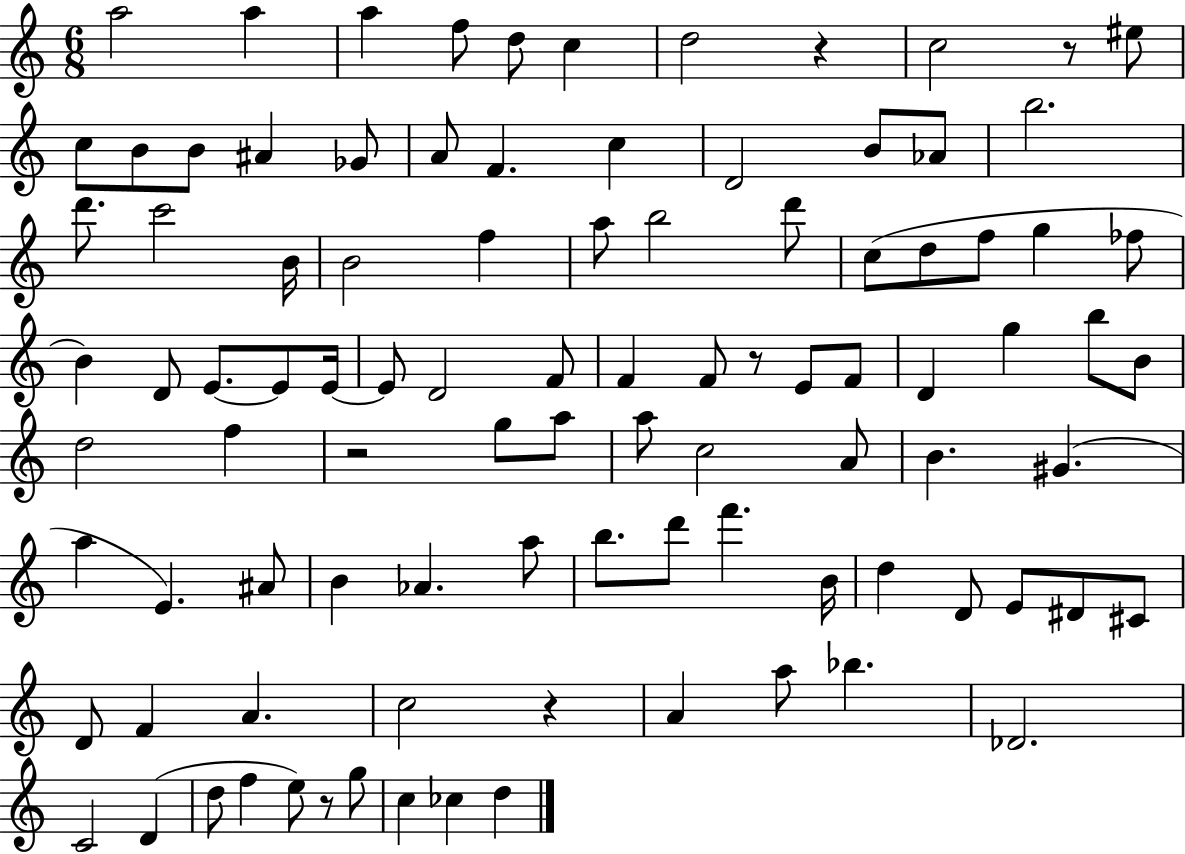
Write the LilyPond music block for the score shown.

{
  \clef treble
  \numericTimeSignature
  \time 6/8
  \key c \major
  a''2 a''4 | a''4 f''8 d''8 c''4 | d''2 r4 | c''2 r8 eis''8 | \break c''8 b'8 b'8 ais'4 ges'8 | a'8 f'4. c''4 | d'2 b'8 aes'8 | b''2. | \break d'''8. c'''2 b'16 | b'2 f''4 | a''8 b''2 d'''8 | c''8( d''8 f''8 g''4 fes''8 | \break b'4) d'8 e'8.~ e'8 e'16~ | e'8 d'2 f'8 | f'4 f'8 r8 e'8 f'8 | d'4 g''4 b''8 b'8 | \break d''2 f''4 | r2 g''8 a''8 | a''8 c''2 a'8 | b'4. gis'4.( | \break a''4 e'4.) ais'8 | b'4 aes'4. a''8 | b''8. d'''8 f'''4. b'16 | d''4 d'8 e'8 dis'8 cis'8 | \break d'8 f'4 a'4. | c''2 r4 | a'4 a''8 bes''4. | des'2. | \break c'2 d'4( | d''8 f''4 e''8) r8 g''8 | c''4 ces''4 d''4 | \bar "|."
}